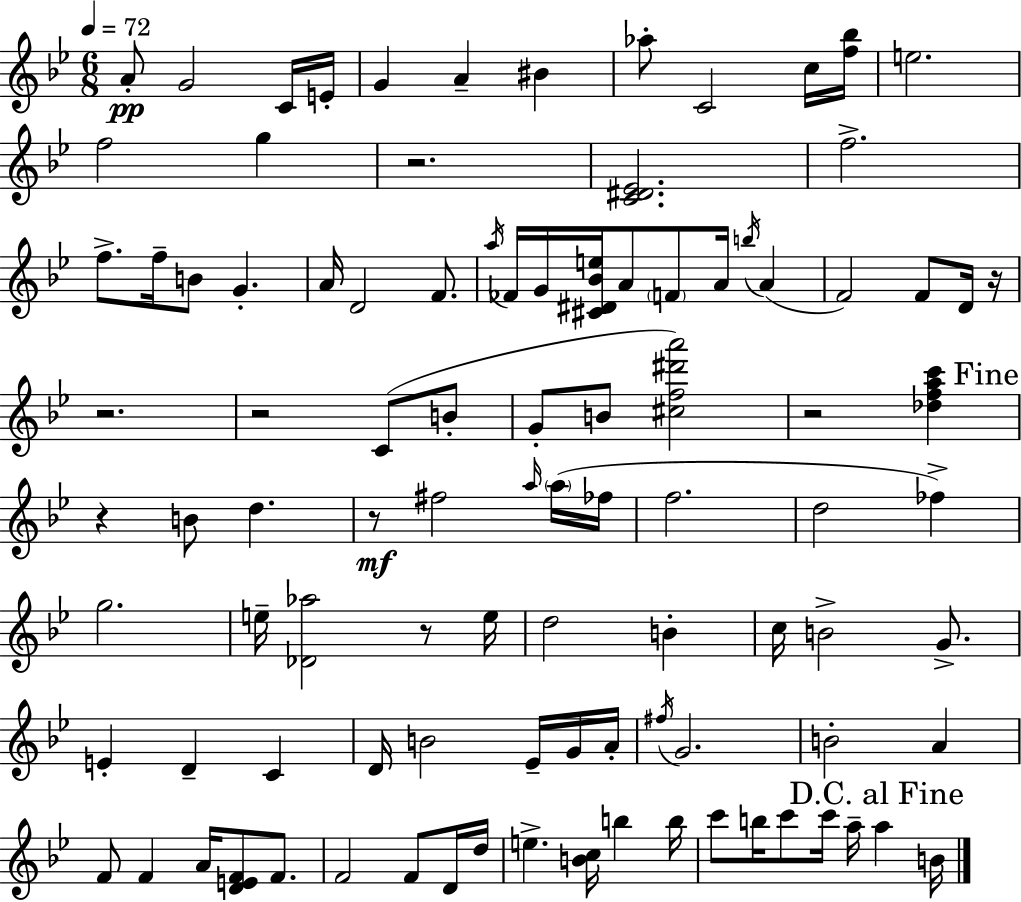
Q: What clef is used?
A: treble